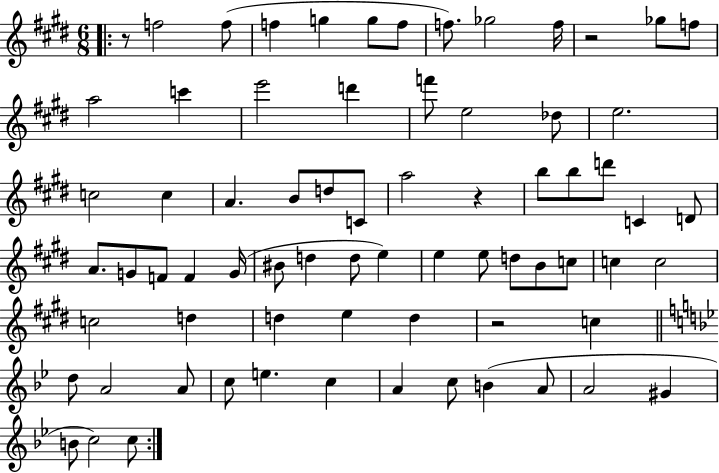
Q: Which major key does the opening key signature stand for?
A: E major